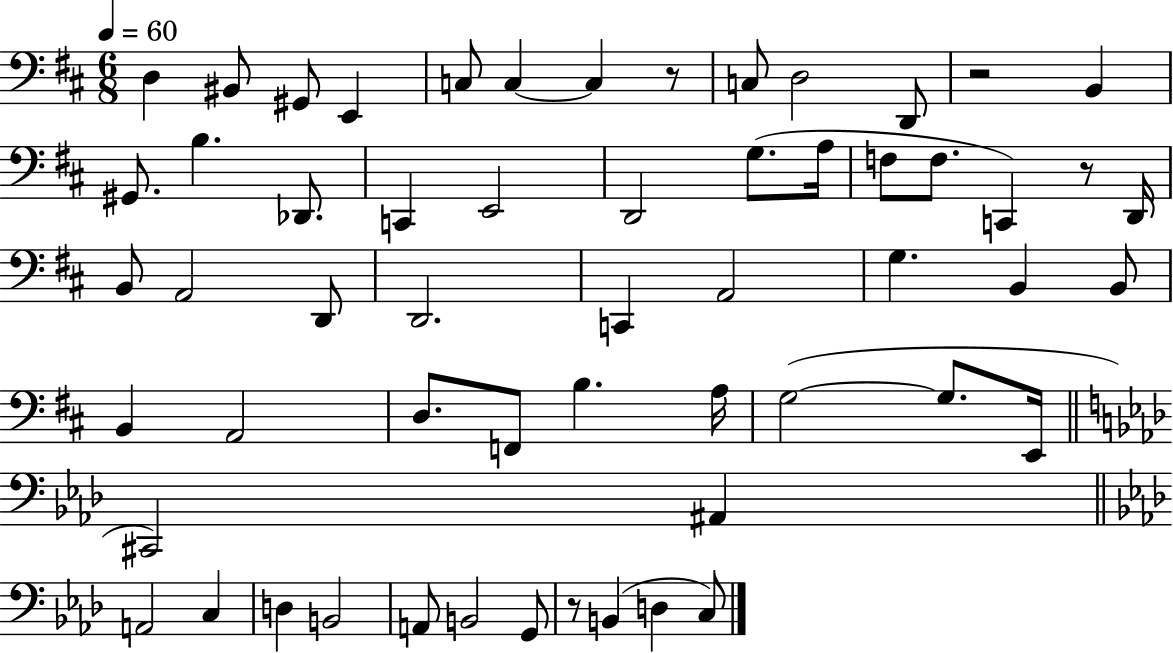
X:1
T:
M:6/8
L:1/8
Q:1/4=60
K:D clef=bass
D,2 ^B,, ^G,, E,,2 | =C, =C,2- =C,2 z | =C, D,4 D,, | z4 B,,2 |
^G,,3/2 B,3 _D,,3/2 | =C,,2 E,,4 | D,,4 (G,3/2 A,/2 | =F, =F,3/2 =C,,2) z D,,/2 |
B,, A,,4 D,, | D,,6 | =C,,2 A,,4 | G,3 B,,2 B,, |
B,,2 A,,4 | D,3/2 =F,, B,3 A,/2 | (G,4- G,3/2 E,,/2 ||
K:Fm clef=bass
^C,,4) ^A,,2 ||
K:Ab clef=bass
=A,,4 C,2 | =D,2 =B,,4 | =A,, =B,,4 G,, | z (=B,,2 =D,2 C,) |]